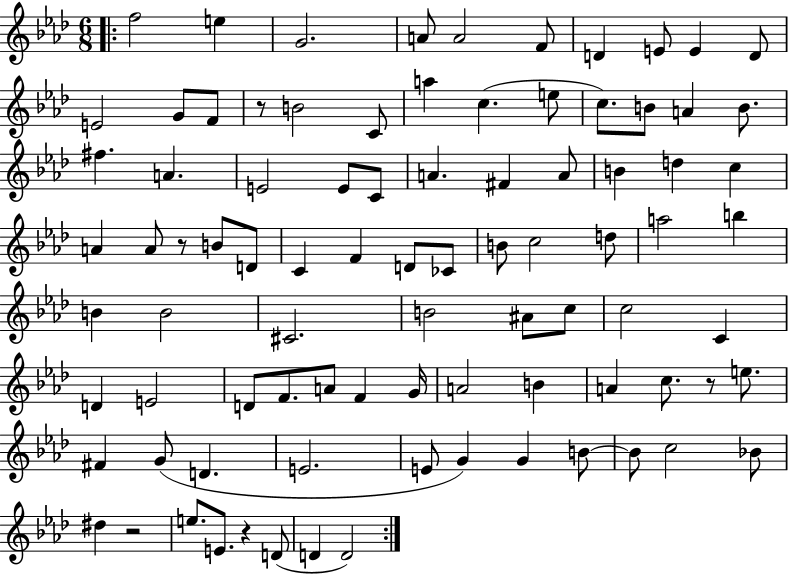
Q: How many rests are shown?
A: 5